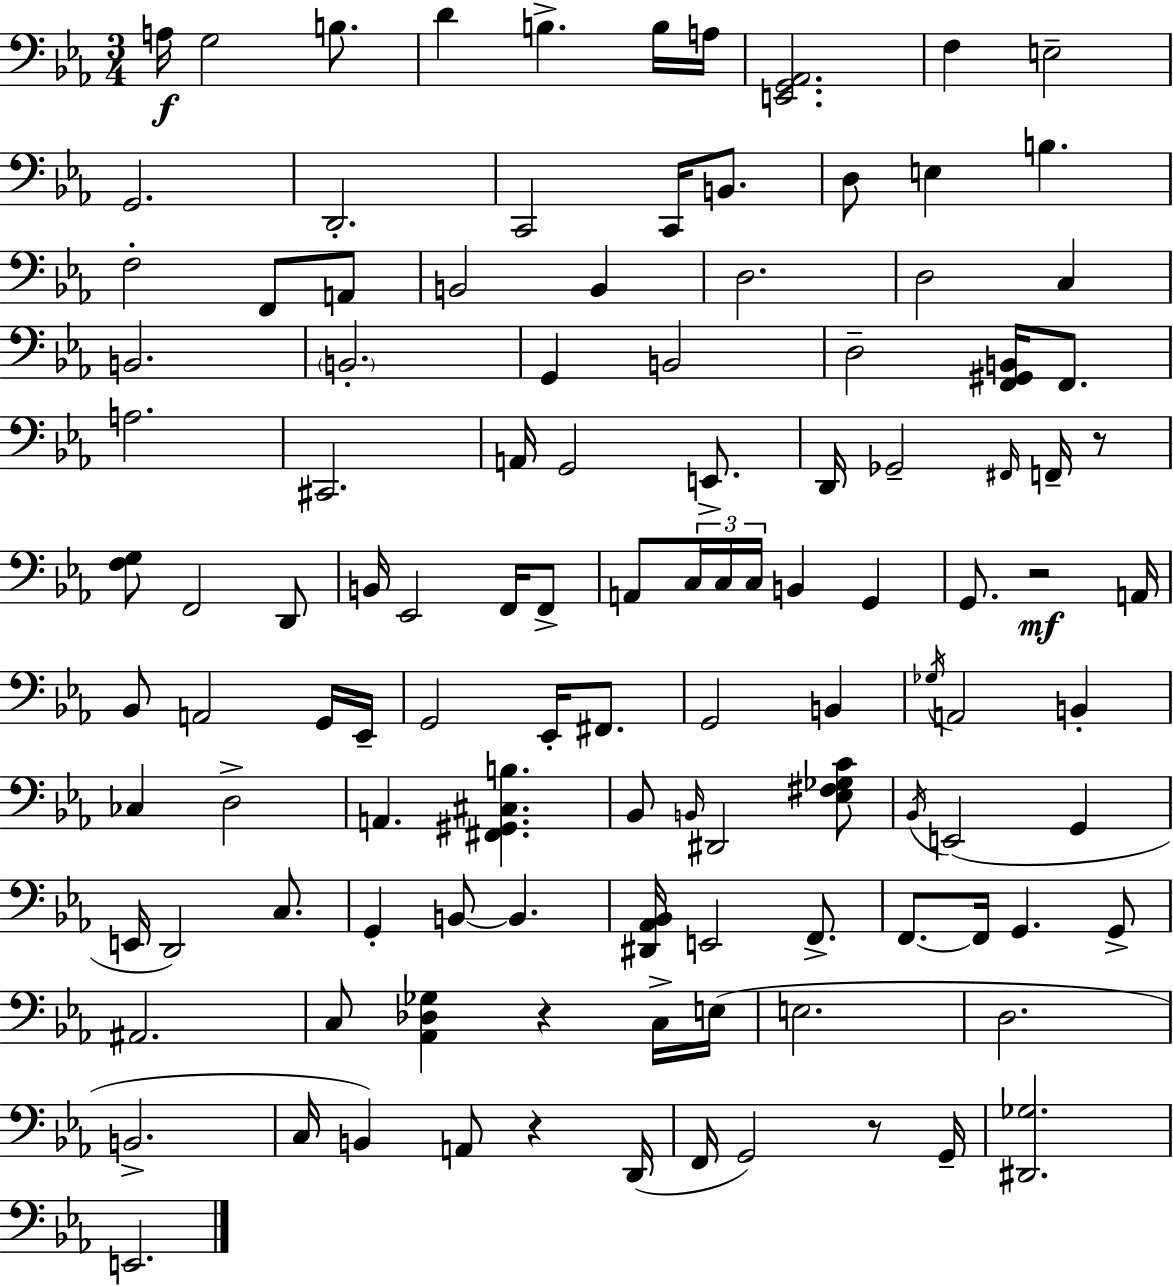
{
  \clef bass
  \numericTimeSignature
  \time 3/4
  \key ees \major
  a16\f g2 b8. | d'4 b4.-> b16 a16 | <e, g, aes,>2. | f4 e2-- | \break g,2. | d,2.-. | c,2 c,16 b,8. | d8 e4 b4. | \break f2-. f,8 a,8 | b,2 b,4 | d2. | d2 c4 | \break b,2. | \parenthesize b,2.-. | g,4 b,2 | d2-- <f, gis, b,>16 f,8. | \break a2. | cis,2. | a,16 g,2 e,8.-> | d,16 ges,2-- \grace { fis,16 } f,16-- r8 | \break <f g>8 f,2 d,8 | b,16 ees,2 f,16 f,8-> | a,8 \tuplet 3/2 { c16 c16 c16 } b,4 g,4 | g,8. r2\mf a,16 | \break bes,8 a,2 g,16 ees,16-- | g,2 ees,16-. fis,8. | g,2 b,4 | \acciaccatura { ges16 } a,2 b,4-. | \break ces4 d2-> | a,4. <fis, gis, cis b>4. | bes,8 \grace { b,16 } dis,2 <ees fis ges c'>8 | \acciaccatura { bes,16 } e,2( g,4 | \break e,16 d,2) c8. | g,4-. b,8~ b,4. | <dis, aes, bes,>16 e,2 f,8.-> | f,8.~ f,16 g,4. g,8-> | \break ais,2. | c8 <aes, des ges>4 r4 c16-> e16( | e2. | d2. | \break b,2.-> | c16 b,4) a,8 r4 d,16( | f,16 g,2) r8 g,16-- | <dis, ges>2. | \break e,2. | \bar "|."
}